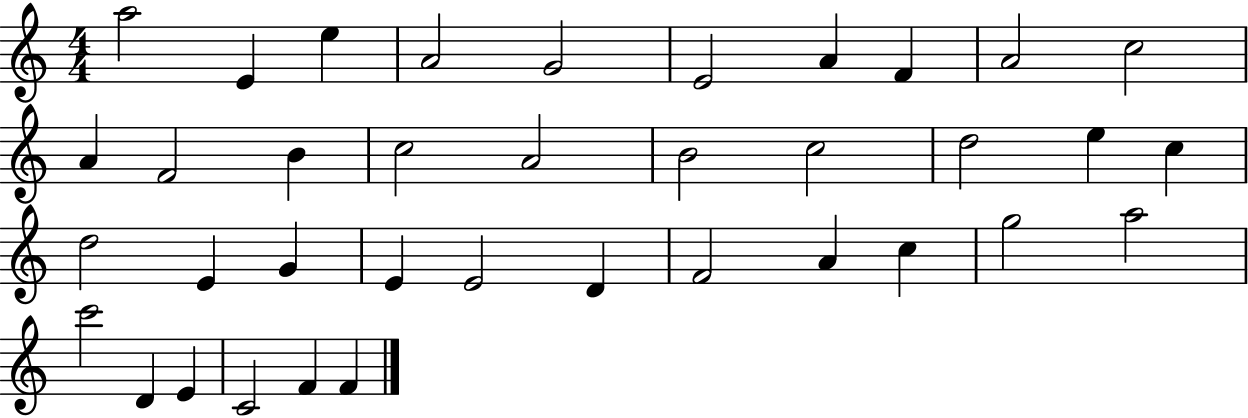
{
  \clef treble
  \numericTimeSignature
  \time 4/4
  \key c \major
  a''2 e'4 e''4 | a'2 g'2 | e'2 a'4 f'4 | a'2 c''2 | \break a'4 f'2 b'4 | c''2 a'2 | b'2 c''2 | d''2 e''4 c''4 | \break d''2 e'4 g'4 | e'4 e'2 d'4 | f'2 a'4 c''4 | g''2 a''2 | \break c'''2 d'4 e'4 | c'2 f'4 f'4 | \bar "|."
}